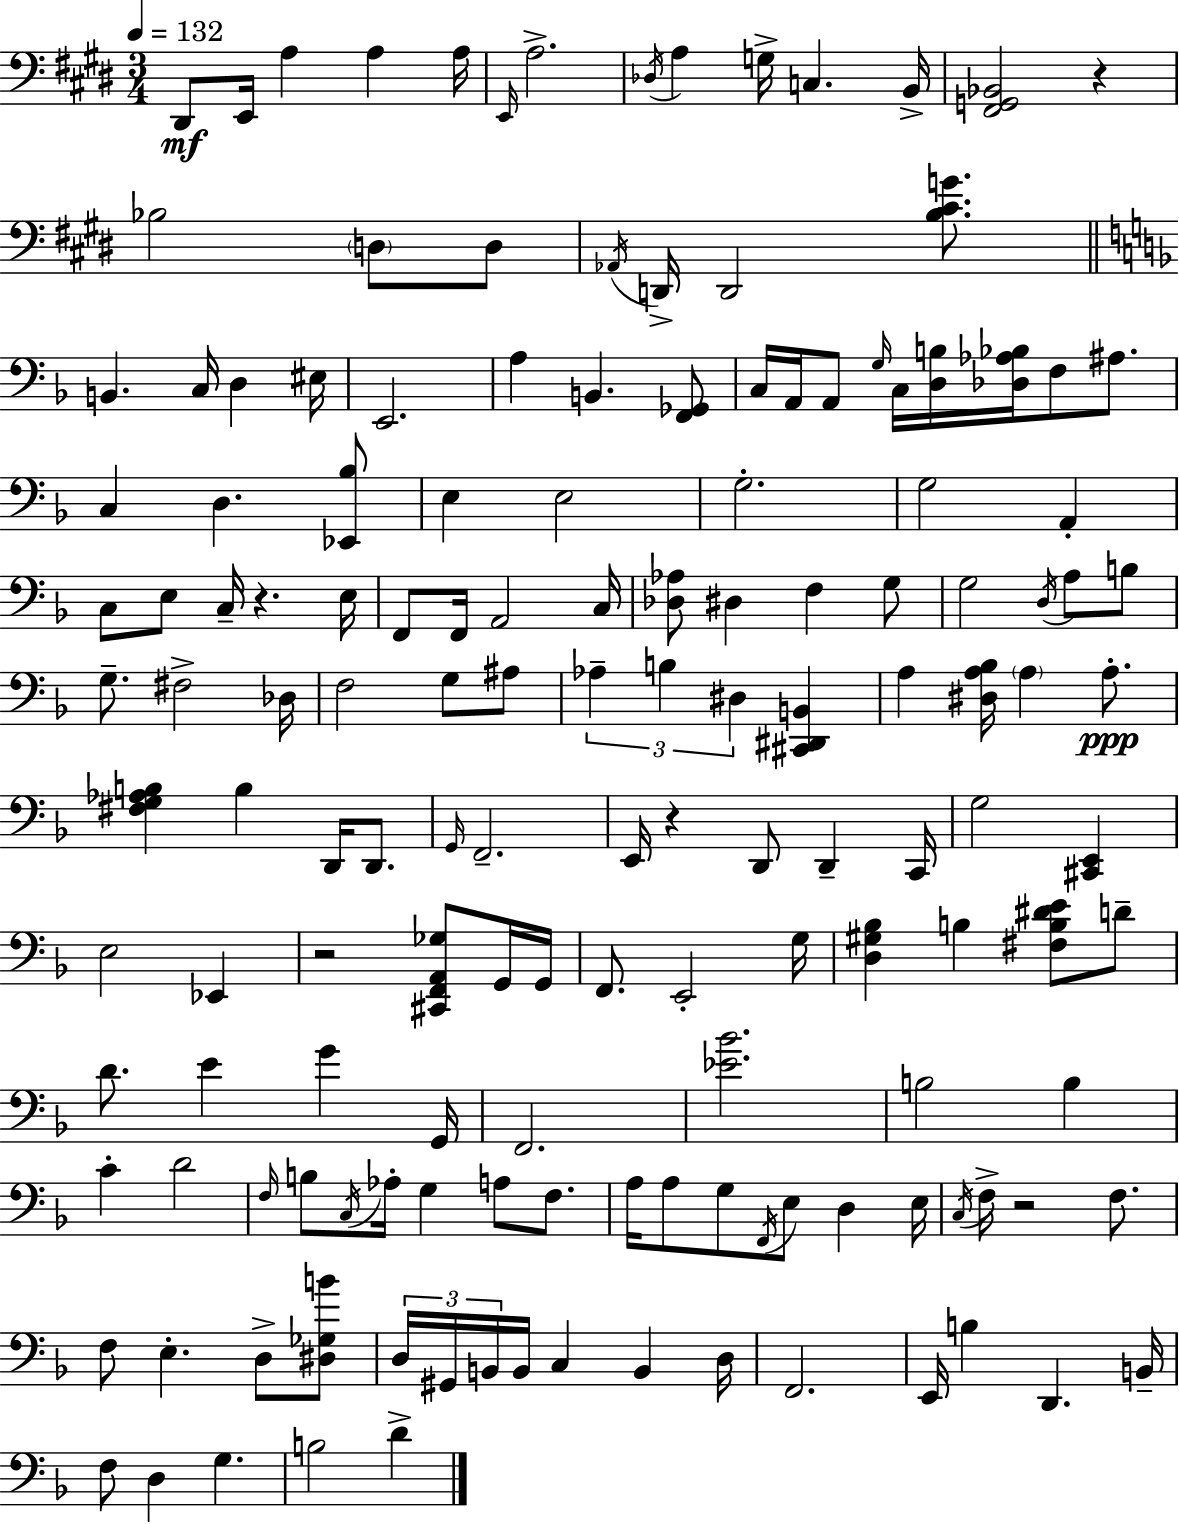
D#2/e E2/s A3/q A3/q A3/s {E2/s} A3/h. {Db3/s} A3/q G3/s C3/q. B2/s [F#2,G2,Bb2]/h R/q Bb3/h D3/e D3/e {Ab2/s} D2/s D2/h [B3,C#4,G4]/e. B2/q. C3/s D3/q E#3/s E2/h. A3/q B2/q. [F2,Gb2]/e C3/s A2/s A2/e {G3/s} C3/s [D3,B3]/s [Db3,Ab3,Bb3]/s F3/e A#3/e. C3/q D3/q. [Eb2,Bb3]/e E3/q E3/h G3/h. G3/h A2/q C3/e E3/e C3/s R/q. E3/s F2/e F2/s A2/h C3/s [Db3,Ab3]/e D#3/q F3/q G3/e G3/h {D3/s} A3/e B3/e G3/e. F#3/h Db3/s F3/h G3/e A#3/e 3(Ab3/q B3/q D#3/q) [C#2,D#2,B2]/q A3/q [D#3,A3,Bb3]/s A3/q A3/e. [F#3,G3,Ab3,B3]/q B3/q D2/s D2/e. {G2/s} F2/h. E2/s R/q D2/e D2/q C2/s G3/h [C#2,E2]/q E3/h Eb2/q R/h [C#2,F2,A2,Gb3]/e G2/s G2/s F2/e. E2/h G3/s [D3,G#3,Bb3]/q B3/q [F#3,B3,D#4,E4]/e D4/e D4/e. E4/q G4/q G2/s F2/h. [Eb4,Bb4]/h. B3/h B3/q C4/q D4/h {F3/s} B3/e {C3/s} Ab3/s G3/q A3/e F3/e. A3/s A3/e G3/e {F2/s} E3/e D3/q E3/s {C3/s} F3/s R/h F3/e. F3/e E3/q. D3/e [D#3,Gb3,B4]/e 3(D3/s G#2/s B2/s) B2/s C3/q B2/q D3/s F2/h. E2/s B3/q D2/q. B2/s F3/e D3/q G3/q. B3/h D4/q